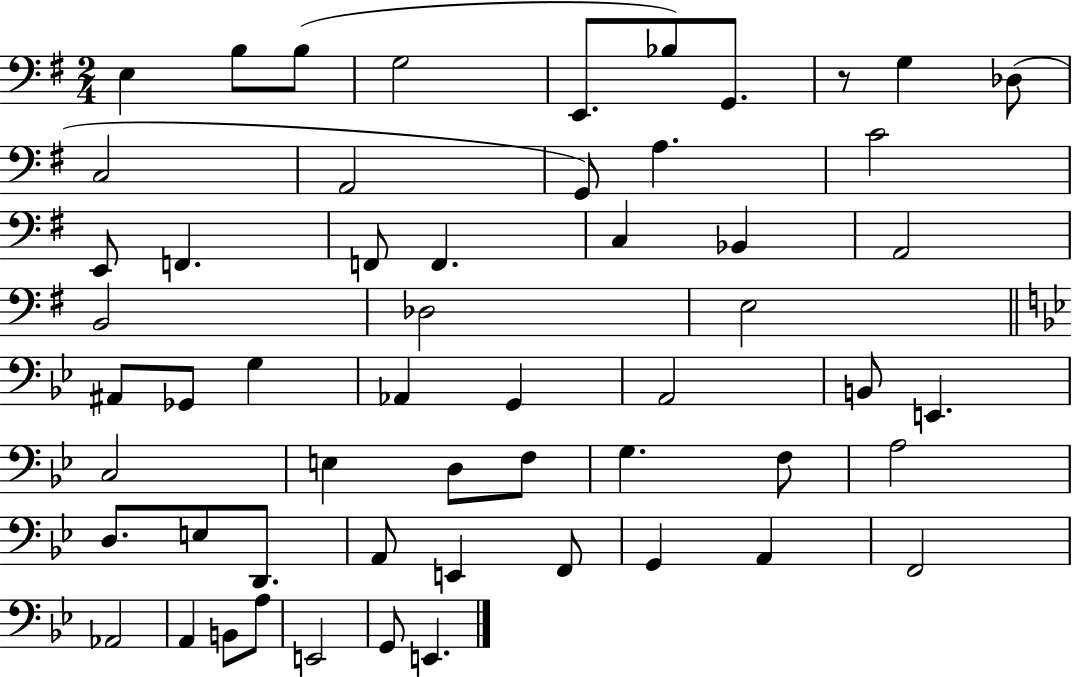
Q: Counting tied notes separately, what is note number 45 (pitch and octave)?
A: F2